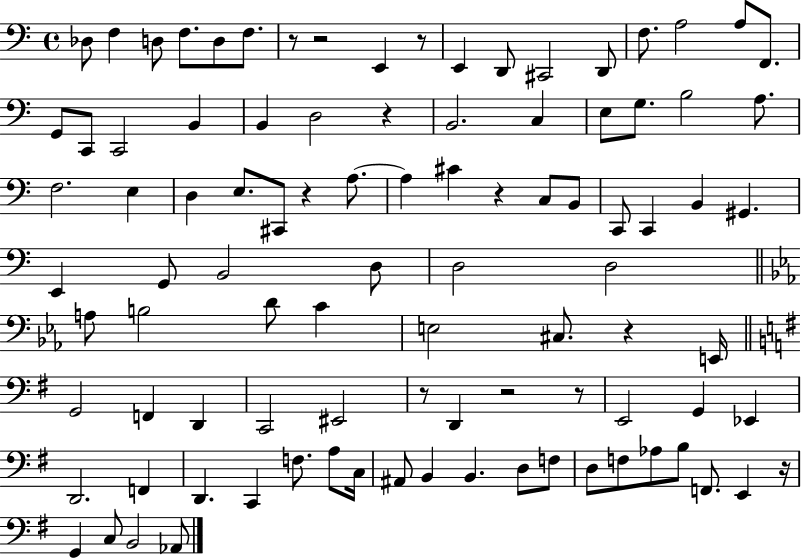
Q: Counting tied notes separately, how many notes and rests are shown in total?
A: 96